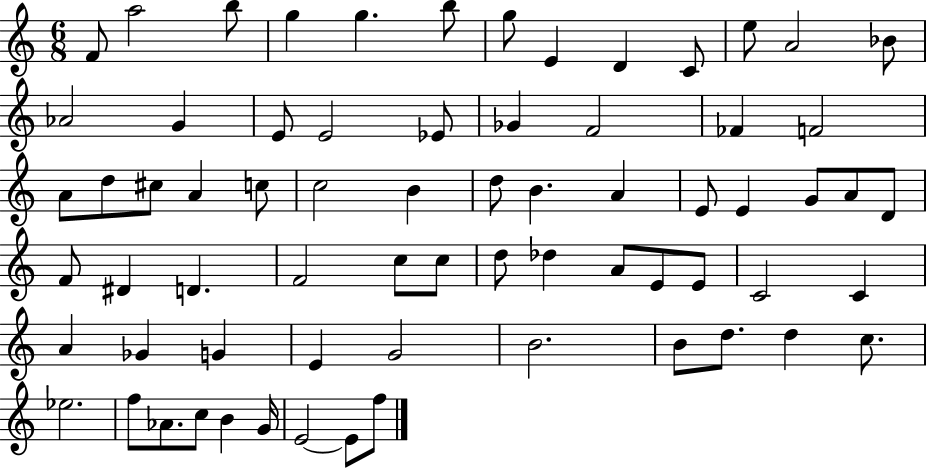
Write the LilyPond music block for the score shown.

{
  \clef treble
  \numericTimeSignature
  \time 6/8
  \key c \major
  f'8 a''2 b''8 | g''4 g''4. b''8 | g''8 e'4 d'4 c'8 | e''8 a'2 bes'8 | \break aes'2 g'4 | e'8 e'2 ees'8 | ges'4 f'2 | fes'4 f'2 | \break a'8 d''8 cis''8 a'4 c''8 | c''2 b'4 | d''8 b'4. a'4 | e'8 e'4 g'8 a'8 d'8 | \break f'8 dis'4 d'4. | f'2 c''8 c''8 | d''8 des''4 a'8 e'8 e'8 | c'2 c'4 | \break a'4 ges'4 g'4 | e'4 g'2 | b'2. | b'8 d''8. d''4 c''8. | \break ees''2. | f''8 aes'8. c''8 b'4 g'16 | e'2~ e'8 f''8 | \bar "|."
}